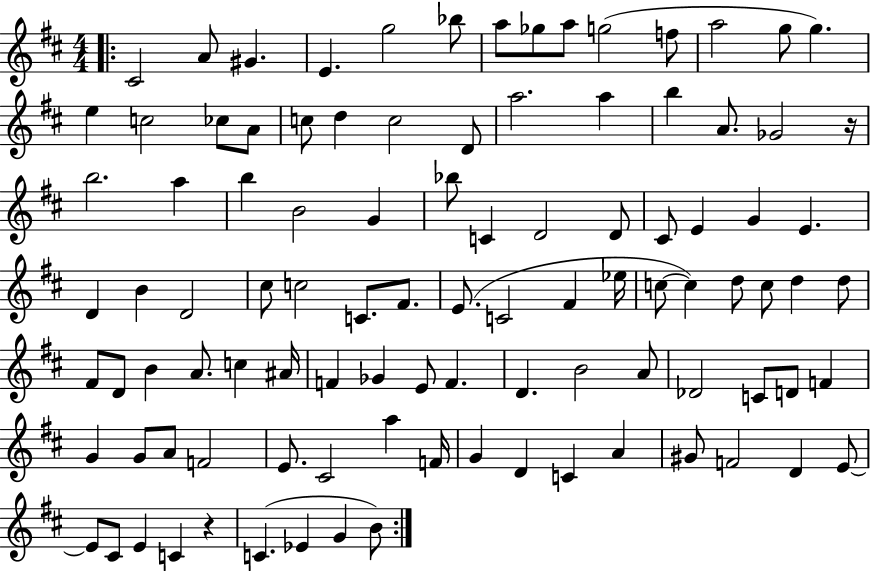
{
  \clef treble
  \numericTimeSignature
  \time 4/4
  \key d \major
  \repeat volta 2 { \bar ".|:" cis'2 a'8 gis'4. | e'4. g''2 bes''8 | a''8 ges''8 a''8 g''2( f''8 | a''2 g''8 g''4.) | \break e''4 c''2 ces''8 a'8 | c''8 d''4 c''2 d'8 | a''2. a''4 | b''4 a'8. ges'2 r16 | \break b''2. a''4 | b''4 b'2 g'4 | bes''8 c'4 d'2 d'8 | cis'8 e'4 g'4 e'4. | \break d'4 b'4 d'2 | cis''8 c''2 c'8. fis'8. | e'8.( c'2 fis'4 ees''16 | c''8~ c''4) d''8 c''8 d''4 d''8 | \break fis'8 d'8 b'4 a'8. c''4 ais'16 | f'4 ges'4 e'8 f'4. | d'4. b'2 a'8 | des'2 c'8 d'8 f'4 | \break g'4 g'8 a'8 f'2 | e'8. cis'2 a''4 f'16 | g'4 d'4 c'4 a'4 | gis'8 f'2 d'4 e'8~ | \break e'8 cis'8 e'4 c'4 r4 | c'4.( ees'4 g'4 b'8) | }
}